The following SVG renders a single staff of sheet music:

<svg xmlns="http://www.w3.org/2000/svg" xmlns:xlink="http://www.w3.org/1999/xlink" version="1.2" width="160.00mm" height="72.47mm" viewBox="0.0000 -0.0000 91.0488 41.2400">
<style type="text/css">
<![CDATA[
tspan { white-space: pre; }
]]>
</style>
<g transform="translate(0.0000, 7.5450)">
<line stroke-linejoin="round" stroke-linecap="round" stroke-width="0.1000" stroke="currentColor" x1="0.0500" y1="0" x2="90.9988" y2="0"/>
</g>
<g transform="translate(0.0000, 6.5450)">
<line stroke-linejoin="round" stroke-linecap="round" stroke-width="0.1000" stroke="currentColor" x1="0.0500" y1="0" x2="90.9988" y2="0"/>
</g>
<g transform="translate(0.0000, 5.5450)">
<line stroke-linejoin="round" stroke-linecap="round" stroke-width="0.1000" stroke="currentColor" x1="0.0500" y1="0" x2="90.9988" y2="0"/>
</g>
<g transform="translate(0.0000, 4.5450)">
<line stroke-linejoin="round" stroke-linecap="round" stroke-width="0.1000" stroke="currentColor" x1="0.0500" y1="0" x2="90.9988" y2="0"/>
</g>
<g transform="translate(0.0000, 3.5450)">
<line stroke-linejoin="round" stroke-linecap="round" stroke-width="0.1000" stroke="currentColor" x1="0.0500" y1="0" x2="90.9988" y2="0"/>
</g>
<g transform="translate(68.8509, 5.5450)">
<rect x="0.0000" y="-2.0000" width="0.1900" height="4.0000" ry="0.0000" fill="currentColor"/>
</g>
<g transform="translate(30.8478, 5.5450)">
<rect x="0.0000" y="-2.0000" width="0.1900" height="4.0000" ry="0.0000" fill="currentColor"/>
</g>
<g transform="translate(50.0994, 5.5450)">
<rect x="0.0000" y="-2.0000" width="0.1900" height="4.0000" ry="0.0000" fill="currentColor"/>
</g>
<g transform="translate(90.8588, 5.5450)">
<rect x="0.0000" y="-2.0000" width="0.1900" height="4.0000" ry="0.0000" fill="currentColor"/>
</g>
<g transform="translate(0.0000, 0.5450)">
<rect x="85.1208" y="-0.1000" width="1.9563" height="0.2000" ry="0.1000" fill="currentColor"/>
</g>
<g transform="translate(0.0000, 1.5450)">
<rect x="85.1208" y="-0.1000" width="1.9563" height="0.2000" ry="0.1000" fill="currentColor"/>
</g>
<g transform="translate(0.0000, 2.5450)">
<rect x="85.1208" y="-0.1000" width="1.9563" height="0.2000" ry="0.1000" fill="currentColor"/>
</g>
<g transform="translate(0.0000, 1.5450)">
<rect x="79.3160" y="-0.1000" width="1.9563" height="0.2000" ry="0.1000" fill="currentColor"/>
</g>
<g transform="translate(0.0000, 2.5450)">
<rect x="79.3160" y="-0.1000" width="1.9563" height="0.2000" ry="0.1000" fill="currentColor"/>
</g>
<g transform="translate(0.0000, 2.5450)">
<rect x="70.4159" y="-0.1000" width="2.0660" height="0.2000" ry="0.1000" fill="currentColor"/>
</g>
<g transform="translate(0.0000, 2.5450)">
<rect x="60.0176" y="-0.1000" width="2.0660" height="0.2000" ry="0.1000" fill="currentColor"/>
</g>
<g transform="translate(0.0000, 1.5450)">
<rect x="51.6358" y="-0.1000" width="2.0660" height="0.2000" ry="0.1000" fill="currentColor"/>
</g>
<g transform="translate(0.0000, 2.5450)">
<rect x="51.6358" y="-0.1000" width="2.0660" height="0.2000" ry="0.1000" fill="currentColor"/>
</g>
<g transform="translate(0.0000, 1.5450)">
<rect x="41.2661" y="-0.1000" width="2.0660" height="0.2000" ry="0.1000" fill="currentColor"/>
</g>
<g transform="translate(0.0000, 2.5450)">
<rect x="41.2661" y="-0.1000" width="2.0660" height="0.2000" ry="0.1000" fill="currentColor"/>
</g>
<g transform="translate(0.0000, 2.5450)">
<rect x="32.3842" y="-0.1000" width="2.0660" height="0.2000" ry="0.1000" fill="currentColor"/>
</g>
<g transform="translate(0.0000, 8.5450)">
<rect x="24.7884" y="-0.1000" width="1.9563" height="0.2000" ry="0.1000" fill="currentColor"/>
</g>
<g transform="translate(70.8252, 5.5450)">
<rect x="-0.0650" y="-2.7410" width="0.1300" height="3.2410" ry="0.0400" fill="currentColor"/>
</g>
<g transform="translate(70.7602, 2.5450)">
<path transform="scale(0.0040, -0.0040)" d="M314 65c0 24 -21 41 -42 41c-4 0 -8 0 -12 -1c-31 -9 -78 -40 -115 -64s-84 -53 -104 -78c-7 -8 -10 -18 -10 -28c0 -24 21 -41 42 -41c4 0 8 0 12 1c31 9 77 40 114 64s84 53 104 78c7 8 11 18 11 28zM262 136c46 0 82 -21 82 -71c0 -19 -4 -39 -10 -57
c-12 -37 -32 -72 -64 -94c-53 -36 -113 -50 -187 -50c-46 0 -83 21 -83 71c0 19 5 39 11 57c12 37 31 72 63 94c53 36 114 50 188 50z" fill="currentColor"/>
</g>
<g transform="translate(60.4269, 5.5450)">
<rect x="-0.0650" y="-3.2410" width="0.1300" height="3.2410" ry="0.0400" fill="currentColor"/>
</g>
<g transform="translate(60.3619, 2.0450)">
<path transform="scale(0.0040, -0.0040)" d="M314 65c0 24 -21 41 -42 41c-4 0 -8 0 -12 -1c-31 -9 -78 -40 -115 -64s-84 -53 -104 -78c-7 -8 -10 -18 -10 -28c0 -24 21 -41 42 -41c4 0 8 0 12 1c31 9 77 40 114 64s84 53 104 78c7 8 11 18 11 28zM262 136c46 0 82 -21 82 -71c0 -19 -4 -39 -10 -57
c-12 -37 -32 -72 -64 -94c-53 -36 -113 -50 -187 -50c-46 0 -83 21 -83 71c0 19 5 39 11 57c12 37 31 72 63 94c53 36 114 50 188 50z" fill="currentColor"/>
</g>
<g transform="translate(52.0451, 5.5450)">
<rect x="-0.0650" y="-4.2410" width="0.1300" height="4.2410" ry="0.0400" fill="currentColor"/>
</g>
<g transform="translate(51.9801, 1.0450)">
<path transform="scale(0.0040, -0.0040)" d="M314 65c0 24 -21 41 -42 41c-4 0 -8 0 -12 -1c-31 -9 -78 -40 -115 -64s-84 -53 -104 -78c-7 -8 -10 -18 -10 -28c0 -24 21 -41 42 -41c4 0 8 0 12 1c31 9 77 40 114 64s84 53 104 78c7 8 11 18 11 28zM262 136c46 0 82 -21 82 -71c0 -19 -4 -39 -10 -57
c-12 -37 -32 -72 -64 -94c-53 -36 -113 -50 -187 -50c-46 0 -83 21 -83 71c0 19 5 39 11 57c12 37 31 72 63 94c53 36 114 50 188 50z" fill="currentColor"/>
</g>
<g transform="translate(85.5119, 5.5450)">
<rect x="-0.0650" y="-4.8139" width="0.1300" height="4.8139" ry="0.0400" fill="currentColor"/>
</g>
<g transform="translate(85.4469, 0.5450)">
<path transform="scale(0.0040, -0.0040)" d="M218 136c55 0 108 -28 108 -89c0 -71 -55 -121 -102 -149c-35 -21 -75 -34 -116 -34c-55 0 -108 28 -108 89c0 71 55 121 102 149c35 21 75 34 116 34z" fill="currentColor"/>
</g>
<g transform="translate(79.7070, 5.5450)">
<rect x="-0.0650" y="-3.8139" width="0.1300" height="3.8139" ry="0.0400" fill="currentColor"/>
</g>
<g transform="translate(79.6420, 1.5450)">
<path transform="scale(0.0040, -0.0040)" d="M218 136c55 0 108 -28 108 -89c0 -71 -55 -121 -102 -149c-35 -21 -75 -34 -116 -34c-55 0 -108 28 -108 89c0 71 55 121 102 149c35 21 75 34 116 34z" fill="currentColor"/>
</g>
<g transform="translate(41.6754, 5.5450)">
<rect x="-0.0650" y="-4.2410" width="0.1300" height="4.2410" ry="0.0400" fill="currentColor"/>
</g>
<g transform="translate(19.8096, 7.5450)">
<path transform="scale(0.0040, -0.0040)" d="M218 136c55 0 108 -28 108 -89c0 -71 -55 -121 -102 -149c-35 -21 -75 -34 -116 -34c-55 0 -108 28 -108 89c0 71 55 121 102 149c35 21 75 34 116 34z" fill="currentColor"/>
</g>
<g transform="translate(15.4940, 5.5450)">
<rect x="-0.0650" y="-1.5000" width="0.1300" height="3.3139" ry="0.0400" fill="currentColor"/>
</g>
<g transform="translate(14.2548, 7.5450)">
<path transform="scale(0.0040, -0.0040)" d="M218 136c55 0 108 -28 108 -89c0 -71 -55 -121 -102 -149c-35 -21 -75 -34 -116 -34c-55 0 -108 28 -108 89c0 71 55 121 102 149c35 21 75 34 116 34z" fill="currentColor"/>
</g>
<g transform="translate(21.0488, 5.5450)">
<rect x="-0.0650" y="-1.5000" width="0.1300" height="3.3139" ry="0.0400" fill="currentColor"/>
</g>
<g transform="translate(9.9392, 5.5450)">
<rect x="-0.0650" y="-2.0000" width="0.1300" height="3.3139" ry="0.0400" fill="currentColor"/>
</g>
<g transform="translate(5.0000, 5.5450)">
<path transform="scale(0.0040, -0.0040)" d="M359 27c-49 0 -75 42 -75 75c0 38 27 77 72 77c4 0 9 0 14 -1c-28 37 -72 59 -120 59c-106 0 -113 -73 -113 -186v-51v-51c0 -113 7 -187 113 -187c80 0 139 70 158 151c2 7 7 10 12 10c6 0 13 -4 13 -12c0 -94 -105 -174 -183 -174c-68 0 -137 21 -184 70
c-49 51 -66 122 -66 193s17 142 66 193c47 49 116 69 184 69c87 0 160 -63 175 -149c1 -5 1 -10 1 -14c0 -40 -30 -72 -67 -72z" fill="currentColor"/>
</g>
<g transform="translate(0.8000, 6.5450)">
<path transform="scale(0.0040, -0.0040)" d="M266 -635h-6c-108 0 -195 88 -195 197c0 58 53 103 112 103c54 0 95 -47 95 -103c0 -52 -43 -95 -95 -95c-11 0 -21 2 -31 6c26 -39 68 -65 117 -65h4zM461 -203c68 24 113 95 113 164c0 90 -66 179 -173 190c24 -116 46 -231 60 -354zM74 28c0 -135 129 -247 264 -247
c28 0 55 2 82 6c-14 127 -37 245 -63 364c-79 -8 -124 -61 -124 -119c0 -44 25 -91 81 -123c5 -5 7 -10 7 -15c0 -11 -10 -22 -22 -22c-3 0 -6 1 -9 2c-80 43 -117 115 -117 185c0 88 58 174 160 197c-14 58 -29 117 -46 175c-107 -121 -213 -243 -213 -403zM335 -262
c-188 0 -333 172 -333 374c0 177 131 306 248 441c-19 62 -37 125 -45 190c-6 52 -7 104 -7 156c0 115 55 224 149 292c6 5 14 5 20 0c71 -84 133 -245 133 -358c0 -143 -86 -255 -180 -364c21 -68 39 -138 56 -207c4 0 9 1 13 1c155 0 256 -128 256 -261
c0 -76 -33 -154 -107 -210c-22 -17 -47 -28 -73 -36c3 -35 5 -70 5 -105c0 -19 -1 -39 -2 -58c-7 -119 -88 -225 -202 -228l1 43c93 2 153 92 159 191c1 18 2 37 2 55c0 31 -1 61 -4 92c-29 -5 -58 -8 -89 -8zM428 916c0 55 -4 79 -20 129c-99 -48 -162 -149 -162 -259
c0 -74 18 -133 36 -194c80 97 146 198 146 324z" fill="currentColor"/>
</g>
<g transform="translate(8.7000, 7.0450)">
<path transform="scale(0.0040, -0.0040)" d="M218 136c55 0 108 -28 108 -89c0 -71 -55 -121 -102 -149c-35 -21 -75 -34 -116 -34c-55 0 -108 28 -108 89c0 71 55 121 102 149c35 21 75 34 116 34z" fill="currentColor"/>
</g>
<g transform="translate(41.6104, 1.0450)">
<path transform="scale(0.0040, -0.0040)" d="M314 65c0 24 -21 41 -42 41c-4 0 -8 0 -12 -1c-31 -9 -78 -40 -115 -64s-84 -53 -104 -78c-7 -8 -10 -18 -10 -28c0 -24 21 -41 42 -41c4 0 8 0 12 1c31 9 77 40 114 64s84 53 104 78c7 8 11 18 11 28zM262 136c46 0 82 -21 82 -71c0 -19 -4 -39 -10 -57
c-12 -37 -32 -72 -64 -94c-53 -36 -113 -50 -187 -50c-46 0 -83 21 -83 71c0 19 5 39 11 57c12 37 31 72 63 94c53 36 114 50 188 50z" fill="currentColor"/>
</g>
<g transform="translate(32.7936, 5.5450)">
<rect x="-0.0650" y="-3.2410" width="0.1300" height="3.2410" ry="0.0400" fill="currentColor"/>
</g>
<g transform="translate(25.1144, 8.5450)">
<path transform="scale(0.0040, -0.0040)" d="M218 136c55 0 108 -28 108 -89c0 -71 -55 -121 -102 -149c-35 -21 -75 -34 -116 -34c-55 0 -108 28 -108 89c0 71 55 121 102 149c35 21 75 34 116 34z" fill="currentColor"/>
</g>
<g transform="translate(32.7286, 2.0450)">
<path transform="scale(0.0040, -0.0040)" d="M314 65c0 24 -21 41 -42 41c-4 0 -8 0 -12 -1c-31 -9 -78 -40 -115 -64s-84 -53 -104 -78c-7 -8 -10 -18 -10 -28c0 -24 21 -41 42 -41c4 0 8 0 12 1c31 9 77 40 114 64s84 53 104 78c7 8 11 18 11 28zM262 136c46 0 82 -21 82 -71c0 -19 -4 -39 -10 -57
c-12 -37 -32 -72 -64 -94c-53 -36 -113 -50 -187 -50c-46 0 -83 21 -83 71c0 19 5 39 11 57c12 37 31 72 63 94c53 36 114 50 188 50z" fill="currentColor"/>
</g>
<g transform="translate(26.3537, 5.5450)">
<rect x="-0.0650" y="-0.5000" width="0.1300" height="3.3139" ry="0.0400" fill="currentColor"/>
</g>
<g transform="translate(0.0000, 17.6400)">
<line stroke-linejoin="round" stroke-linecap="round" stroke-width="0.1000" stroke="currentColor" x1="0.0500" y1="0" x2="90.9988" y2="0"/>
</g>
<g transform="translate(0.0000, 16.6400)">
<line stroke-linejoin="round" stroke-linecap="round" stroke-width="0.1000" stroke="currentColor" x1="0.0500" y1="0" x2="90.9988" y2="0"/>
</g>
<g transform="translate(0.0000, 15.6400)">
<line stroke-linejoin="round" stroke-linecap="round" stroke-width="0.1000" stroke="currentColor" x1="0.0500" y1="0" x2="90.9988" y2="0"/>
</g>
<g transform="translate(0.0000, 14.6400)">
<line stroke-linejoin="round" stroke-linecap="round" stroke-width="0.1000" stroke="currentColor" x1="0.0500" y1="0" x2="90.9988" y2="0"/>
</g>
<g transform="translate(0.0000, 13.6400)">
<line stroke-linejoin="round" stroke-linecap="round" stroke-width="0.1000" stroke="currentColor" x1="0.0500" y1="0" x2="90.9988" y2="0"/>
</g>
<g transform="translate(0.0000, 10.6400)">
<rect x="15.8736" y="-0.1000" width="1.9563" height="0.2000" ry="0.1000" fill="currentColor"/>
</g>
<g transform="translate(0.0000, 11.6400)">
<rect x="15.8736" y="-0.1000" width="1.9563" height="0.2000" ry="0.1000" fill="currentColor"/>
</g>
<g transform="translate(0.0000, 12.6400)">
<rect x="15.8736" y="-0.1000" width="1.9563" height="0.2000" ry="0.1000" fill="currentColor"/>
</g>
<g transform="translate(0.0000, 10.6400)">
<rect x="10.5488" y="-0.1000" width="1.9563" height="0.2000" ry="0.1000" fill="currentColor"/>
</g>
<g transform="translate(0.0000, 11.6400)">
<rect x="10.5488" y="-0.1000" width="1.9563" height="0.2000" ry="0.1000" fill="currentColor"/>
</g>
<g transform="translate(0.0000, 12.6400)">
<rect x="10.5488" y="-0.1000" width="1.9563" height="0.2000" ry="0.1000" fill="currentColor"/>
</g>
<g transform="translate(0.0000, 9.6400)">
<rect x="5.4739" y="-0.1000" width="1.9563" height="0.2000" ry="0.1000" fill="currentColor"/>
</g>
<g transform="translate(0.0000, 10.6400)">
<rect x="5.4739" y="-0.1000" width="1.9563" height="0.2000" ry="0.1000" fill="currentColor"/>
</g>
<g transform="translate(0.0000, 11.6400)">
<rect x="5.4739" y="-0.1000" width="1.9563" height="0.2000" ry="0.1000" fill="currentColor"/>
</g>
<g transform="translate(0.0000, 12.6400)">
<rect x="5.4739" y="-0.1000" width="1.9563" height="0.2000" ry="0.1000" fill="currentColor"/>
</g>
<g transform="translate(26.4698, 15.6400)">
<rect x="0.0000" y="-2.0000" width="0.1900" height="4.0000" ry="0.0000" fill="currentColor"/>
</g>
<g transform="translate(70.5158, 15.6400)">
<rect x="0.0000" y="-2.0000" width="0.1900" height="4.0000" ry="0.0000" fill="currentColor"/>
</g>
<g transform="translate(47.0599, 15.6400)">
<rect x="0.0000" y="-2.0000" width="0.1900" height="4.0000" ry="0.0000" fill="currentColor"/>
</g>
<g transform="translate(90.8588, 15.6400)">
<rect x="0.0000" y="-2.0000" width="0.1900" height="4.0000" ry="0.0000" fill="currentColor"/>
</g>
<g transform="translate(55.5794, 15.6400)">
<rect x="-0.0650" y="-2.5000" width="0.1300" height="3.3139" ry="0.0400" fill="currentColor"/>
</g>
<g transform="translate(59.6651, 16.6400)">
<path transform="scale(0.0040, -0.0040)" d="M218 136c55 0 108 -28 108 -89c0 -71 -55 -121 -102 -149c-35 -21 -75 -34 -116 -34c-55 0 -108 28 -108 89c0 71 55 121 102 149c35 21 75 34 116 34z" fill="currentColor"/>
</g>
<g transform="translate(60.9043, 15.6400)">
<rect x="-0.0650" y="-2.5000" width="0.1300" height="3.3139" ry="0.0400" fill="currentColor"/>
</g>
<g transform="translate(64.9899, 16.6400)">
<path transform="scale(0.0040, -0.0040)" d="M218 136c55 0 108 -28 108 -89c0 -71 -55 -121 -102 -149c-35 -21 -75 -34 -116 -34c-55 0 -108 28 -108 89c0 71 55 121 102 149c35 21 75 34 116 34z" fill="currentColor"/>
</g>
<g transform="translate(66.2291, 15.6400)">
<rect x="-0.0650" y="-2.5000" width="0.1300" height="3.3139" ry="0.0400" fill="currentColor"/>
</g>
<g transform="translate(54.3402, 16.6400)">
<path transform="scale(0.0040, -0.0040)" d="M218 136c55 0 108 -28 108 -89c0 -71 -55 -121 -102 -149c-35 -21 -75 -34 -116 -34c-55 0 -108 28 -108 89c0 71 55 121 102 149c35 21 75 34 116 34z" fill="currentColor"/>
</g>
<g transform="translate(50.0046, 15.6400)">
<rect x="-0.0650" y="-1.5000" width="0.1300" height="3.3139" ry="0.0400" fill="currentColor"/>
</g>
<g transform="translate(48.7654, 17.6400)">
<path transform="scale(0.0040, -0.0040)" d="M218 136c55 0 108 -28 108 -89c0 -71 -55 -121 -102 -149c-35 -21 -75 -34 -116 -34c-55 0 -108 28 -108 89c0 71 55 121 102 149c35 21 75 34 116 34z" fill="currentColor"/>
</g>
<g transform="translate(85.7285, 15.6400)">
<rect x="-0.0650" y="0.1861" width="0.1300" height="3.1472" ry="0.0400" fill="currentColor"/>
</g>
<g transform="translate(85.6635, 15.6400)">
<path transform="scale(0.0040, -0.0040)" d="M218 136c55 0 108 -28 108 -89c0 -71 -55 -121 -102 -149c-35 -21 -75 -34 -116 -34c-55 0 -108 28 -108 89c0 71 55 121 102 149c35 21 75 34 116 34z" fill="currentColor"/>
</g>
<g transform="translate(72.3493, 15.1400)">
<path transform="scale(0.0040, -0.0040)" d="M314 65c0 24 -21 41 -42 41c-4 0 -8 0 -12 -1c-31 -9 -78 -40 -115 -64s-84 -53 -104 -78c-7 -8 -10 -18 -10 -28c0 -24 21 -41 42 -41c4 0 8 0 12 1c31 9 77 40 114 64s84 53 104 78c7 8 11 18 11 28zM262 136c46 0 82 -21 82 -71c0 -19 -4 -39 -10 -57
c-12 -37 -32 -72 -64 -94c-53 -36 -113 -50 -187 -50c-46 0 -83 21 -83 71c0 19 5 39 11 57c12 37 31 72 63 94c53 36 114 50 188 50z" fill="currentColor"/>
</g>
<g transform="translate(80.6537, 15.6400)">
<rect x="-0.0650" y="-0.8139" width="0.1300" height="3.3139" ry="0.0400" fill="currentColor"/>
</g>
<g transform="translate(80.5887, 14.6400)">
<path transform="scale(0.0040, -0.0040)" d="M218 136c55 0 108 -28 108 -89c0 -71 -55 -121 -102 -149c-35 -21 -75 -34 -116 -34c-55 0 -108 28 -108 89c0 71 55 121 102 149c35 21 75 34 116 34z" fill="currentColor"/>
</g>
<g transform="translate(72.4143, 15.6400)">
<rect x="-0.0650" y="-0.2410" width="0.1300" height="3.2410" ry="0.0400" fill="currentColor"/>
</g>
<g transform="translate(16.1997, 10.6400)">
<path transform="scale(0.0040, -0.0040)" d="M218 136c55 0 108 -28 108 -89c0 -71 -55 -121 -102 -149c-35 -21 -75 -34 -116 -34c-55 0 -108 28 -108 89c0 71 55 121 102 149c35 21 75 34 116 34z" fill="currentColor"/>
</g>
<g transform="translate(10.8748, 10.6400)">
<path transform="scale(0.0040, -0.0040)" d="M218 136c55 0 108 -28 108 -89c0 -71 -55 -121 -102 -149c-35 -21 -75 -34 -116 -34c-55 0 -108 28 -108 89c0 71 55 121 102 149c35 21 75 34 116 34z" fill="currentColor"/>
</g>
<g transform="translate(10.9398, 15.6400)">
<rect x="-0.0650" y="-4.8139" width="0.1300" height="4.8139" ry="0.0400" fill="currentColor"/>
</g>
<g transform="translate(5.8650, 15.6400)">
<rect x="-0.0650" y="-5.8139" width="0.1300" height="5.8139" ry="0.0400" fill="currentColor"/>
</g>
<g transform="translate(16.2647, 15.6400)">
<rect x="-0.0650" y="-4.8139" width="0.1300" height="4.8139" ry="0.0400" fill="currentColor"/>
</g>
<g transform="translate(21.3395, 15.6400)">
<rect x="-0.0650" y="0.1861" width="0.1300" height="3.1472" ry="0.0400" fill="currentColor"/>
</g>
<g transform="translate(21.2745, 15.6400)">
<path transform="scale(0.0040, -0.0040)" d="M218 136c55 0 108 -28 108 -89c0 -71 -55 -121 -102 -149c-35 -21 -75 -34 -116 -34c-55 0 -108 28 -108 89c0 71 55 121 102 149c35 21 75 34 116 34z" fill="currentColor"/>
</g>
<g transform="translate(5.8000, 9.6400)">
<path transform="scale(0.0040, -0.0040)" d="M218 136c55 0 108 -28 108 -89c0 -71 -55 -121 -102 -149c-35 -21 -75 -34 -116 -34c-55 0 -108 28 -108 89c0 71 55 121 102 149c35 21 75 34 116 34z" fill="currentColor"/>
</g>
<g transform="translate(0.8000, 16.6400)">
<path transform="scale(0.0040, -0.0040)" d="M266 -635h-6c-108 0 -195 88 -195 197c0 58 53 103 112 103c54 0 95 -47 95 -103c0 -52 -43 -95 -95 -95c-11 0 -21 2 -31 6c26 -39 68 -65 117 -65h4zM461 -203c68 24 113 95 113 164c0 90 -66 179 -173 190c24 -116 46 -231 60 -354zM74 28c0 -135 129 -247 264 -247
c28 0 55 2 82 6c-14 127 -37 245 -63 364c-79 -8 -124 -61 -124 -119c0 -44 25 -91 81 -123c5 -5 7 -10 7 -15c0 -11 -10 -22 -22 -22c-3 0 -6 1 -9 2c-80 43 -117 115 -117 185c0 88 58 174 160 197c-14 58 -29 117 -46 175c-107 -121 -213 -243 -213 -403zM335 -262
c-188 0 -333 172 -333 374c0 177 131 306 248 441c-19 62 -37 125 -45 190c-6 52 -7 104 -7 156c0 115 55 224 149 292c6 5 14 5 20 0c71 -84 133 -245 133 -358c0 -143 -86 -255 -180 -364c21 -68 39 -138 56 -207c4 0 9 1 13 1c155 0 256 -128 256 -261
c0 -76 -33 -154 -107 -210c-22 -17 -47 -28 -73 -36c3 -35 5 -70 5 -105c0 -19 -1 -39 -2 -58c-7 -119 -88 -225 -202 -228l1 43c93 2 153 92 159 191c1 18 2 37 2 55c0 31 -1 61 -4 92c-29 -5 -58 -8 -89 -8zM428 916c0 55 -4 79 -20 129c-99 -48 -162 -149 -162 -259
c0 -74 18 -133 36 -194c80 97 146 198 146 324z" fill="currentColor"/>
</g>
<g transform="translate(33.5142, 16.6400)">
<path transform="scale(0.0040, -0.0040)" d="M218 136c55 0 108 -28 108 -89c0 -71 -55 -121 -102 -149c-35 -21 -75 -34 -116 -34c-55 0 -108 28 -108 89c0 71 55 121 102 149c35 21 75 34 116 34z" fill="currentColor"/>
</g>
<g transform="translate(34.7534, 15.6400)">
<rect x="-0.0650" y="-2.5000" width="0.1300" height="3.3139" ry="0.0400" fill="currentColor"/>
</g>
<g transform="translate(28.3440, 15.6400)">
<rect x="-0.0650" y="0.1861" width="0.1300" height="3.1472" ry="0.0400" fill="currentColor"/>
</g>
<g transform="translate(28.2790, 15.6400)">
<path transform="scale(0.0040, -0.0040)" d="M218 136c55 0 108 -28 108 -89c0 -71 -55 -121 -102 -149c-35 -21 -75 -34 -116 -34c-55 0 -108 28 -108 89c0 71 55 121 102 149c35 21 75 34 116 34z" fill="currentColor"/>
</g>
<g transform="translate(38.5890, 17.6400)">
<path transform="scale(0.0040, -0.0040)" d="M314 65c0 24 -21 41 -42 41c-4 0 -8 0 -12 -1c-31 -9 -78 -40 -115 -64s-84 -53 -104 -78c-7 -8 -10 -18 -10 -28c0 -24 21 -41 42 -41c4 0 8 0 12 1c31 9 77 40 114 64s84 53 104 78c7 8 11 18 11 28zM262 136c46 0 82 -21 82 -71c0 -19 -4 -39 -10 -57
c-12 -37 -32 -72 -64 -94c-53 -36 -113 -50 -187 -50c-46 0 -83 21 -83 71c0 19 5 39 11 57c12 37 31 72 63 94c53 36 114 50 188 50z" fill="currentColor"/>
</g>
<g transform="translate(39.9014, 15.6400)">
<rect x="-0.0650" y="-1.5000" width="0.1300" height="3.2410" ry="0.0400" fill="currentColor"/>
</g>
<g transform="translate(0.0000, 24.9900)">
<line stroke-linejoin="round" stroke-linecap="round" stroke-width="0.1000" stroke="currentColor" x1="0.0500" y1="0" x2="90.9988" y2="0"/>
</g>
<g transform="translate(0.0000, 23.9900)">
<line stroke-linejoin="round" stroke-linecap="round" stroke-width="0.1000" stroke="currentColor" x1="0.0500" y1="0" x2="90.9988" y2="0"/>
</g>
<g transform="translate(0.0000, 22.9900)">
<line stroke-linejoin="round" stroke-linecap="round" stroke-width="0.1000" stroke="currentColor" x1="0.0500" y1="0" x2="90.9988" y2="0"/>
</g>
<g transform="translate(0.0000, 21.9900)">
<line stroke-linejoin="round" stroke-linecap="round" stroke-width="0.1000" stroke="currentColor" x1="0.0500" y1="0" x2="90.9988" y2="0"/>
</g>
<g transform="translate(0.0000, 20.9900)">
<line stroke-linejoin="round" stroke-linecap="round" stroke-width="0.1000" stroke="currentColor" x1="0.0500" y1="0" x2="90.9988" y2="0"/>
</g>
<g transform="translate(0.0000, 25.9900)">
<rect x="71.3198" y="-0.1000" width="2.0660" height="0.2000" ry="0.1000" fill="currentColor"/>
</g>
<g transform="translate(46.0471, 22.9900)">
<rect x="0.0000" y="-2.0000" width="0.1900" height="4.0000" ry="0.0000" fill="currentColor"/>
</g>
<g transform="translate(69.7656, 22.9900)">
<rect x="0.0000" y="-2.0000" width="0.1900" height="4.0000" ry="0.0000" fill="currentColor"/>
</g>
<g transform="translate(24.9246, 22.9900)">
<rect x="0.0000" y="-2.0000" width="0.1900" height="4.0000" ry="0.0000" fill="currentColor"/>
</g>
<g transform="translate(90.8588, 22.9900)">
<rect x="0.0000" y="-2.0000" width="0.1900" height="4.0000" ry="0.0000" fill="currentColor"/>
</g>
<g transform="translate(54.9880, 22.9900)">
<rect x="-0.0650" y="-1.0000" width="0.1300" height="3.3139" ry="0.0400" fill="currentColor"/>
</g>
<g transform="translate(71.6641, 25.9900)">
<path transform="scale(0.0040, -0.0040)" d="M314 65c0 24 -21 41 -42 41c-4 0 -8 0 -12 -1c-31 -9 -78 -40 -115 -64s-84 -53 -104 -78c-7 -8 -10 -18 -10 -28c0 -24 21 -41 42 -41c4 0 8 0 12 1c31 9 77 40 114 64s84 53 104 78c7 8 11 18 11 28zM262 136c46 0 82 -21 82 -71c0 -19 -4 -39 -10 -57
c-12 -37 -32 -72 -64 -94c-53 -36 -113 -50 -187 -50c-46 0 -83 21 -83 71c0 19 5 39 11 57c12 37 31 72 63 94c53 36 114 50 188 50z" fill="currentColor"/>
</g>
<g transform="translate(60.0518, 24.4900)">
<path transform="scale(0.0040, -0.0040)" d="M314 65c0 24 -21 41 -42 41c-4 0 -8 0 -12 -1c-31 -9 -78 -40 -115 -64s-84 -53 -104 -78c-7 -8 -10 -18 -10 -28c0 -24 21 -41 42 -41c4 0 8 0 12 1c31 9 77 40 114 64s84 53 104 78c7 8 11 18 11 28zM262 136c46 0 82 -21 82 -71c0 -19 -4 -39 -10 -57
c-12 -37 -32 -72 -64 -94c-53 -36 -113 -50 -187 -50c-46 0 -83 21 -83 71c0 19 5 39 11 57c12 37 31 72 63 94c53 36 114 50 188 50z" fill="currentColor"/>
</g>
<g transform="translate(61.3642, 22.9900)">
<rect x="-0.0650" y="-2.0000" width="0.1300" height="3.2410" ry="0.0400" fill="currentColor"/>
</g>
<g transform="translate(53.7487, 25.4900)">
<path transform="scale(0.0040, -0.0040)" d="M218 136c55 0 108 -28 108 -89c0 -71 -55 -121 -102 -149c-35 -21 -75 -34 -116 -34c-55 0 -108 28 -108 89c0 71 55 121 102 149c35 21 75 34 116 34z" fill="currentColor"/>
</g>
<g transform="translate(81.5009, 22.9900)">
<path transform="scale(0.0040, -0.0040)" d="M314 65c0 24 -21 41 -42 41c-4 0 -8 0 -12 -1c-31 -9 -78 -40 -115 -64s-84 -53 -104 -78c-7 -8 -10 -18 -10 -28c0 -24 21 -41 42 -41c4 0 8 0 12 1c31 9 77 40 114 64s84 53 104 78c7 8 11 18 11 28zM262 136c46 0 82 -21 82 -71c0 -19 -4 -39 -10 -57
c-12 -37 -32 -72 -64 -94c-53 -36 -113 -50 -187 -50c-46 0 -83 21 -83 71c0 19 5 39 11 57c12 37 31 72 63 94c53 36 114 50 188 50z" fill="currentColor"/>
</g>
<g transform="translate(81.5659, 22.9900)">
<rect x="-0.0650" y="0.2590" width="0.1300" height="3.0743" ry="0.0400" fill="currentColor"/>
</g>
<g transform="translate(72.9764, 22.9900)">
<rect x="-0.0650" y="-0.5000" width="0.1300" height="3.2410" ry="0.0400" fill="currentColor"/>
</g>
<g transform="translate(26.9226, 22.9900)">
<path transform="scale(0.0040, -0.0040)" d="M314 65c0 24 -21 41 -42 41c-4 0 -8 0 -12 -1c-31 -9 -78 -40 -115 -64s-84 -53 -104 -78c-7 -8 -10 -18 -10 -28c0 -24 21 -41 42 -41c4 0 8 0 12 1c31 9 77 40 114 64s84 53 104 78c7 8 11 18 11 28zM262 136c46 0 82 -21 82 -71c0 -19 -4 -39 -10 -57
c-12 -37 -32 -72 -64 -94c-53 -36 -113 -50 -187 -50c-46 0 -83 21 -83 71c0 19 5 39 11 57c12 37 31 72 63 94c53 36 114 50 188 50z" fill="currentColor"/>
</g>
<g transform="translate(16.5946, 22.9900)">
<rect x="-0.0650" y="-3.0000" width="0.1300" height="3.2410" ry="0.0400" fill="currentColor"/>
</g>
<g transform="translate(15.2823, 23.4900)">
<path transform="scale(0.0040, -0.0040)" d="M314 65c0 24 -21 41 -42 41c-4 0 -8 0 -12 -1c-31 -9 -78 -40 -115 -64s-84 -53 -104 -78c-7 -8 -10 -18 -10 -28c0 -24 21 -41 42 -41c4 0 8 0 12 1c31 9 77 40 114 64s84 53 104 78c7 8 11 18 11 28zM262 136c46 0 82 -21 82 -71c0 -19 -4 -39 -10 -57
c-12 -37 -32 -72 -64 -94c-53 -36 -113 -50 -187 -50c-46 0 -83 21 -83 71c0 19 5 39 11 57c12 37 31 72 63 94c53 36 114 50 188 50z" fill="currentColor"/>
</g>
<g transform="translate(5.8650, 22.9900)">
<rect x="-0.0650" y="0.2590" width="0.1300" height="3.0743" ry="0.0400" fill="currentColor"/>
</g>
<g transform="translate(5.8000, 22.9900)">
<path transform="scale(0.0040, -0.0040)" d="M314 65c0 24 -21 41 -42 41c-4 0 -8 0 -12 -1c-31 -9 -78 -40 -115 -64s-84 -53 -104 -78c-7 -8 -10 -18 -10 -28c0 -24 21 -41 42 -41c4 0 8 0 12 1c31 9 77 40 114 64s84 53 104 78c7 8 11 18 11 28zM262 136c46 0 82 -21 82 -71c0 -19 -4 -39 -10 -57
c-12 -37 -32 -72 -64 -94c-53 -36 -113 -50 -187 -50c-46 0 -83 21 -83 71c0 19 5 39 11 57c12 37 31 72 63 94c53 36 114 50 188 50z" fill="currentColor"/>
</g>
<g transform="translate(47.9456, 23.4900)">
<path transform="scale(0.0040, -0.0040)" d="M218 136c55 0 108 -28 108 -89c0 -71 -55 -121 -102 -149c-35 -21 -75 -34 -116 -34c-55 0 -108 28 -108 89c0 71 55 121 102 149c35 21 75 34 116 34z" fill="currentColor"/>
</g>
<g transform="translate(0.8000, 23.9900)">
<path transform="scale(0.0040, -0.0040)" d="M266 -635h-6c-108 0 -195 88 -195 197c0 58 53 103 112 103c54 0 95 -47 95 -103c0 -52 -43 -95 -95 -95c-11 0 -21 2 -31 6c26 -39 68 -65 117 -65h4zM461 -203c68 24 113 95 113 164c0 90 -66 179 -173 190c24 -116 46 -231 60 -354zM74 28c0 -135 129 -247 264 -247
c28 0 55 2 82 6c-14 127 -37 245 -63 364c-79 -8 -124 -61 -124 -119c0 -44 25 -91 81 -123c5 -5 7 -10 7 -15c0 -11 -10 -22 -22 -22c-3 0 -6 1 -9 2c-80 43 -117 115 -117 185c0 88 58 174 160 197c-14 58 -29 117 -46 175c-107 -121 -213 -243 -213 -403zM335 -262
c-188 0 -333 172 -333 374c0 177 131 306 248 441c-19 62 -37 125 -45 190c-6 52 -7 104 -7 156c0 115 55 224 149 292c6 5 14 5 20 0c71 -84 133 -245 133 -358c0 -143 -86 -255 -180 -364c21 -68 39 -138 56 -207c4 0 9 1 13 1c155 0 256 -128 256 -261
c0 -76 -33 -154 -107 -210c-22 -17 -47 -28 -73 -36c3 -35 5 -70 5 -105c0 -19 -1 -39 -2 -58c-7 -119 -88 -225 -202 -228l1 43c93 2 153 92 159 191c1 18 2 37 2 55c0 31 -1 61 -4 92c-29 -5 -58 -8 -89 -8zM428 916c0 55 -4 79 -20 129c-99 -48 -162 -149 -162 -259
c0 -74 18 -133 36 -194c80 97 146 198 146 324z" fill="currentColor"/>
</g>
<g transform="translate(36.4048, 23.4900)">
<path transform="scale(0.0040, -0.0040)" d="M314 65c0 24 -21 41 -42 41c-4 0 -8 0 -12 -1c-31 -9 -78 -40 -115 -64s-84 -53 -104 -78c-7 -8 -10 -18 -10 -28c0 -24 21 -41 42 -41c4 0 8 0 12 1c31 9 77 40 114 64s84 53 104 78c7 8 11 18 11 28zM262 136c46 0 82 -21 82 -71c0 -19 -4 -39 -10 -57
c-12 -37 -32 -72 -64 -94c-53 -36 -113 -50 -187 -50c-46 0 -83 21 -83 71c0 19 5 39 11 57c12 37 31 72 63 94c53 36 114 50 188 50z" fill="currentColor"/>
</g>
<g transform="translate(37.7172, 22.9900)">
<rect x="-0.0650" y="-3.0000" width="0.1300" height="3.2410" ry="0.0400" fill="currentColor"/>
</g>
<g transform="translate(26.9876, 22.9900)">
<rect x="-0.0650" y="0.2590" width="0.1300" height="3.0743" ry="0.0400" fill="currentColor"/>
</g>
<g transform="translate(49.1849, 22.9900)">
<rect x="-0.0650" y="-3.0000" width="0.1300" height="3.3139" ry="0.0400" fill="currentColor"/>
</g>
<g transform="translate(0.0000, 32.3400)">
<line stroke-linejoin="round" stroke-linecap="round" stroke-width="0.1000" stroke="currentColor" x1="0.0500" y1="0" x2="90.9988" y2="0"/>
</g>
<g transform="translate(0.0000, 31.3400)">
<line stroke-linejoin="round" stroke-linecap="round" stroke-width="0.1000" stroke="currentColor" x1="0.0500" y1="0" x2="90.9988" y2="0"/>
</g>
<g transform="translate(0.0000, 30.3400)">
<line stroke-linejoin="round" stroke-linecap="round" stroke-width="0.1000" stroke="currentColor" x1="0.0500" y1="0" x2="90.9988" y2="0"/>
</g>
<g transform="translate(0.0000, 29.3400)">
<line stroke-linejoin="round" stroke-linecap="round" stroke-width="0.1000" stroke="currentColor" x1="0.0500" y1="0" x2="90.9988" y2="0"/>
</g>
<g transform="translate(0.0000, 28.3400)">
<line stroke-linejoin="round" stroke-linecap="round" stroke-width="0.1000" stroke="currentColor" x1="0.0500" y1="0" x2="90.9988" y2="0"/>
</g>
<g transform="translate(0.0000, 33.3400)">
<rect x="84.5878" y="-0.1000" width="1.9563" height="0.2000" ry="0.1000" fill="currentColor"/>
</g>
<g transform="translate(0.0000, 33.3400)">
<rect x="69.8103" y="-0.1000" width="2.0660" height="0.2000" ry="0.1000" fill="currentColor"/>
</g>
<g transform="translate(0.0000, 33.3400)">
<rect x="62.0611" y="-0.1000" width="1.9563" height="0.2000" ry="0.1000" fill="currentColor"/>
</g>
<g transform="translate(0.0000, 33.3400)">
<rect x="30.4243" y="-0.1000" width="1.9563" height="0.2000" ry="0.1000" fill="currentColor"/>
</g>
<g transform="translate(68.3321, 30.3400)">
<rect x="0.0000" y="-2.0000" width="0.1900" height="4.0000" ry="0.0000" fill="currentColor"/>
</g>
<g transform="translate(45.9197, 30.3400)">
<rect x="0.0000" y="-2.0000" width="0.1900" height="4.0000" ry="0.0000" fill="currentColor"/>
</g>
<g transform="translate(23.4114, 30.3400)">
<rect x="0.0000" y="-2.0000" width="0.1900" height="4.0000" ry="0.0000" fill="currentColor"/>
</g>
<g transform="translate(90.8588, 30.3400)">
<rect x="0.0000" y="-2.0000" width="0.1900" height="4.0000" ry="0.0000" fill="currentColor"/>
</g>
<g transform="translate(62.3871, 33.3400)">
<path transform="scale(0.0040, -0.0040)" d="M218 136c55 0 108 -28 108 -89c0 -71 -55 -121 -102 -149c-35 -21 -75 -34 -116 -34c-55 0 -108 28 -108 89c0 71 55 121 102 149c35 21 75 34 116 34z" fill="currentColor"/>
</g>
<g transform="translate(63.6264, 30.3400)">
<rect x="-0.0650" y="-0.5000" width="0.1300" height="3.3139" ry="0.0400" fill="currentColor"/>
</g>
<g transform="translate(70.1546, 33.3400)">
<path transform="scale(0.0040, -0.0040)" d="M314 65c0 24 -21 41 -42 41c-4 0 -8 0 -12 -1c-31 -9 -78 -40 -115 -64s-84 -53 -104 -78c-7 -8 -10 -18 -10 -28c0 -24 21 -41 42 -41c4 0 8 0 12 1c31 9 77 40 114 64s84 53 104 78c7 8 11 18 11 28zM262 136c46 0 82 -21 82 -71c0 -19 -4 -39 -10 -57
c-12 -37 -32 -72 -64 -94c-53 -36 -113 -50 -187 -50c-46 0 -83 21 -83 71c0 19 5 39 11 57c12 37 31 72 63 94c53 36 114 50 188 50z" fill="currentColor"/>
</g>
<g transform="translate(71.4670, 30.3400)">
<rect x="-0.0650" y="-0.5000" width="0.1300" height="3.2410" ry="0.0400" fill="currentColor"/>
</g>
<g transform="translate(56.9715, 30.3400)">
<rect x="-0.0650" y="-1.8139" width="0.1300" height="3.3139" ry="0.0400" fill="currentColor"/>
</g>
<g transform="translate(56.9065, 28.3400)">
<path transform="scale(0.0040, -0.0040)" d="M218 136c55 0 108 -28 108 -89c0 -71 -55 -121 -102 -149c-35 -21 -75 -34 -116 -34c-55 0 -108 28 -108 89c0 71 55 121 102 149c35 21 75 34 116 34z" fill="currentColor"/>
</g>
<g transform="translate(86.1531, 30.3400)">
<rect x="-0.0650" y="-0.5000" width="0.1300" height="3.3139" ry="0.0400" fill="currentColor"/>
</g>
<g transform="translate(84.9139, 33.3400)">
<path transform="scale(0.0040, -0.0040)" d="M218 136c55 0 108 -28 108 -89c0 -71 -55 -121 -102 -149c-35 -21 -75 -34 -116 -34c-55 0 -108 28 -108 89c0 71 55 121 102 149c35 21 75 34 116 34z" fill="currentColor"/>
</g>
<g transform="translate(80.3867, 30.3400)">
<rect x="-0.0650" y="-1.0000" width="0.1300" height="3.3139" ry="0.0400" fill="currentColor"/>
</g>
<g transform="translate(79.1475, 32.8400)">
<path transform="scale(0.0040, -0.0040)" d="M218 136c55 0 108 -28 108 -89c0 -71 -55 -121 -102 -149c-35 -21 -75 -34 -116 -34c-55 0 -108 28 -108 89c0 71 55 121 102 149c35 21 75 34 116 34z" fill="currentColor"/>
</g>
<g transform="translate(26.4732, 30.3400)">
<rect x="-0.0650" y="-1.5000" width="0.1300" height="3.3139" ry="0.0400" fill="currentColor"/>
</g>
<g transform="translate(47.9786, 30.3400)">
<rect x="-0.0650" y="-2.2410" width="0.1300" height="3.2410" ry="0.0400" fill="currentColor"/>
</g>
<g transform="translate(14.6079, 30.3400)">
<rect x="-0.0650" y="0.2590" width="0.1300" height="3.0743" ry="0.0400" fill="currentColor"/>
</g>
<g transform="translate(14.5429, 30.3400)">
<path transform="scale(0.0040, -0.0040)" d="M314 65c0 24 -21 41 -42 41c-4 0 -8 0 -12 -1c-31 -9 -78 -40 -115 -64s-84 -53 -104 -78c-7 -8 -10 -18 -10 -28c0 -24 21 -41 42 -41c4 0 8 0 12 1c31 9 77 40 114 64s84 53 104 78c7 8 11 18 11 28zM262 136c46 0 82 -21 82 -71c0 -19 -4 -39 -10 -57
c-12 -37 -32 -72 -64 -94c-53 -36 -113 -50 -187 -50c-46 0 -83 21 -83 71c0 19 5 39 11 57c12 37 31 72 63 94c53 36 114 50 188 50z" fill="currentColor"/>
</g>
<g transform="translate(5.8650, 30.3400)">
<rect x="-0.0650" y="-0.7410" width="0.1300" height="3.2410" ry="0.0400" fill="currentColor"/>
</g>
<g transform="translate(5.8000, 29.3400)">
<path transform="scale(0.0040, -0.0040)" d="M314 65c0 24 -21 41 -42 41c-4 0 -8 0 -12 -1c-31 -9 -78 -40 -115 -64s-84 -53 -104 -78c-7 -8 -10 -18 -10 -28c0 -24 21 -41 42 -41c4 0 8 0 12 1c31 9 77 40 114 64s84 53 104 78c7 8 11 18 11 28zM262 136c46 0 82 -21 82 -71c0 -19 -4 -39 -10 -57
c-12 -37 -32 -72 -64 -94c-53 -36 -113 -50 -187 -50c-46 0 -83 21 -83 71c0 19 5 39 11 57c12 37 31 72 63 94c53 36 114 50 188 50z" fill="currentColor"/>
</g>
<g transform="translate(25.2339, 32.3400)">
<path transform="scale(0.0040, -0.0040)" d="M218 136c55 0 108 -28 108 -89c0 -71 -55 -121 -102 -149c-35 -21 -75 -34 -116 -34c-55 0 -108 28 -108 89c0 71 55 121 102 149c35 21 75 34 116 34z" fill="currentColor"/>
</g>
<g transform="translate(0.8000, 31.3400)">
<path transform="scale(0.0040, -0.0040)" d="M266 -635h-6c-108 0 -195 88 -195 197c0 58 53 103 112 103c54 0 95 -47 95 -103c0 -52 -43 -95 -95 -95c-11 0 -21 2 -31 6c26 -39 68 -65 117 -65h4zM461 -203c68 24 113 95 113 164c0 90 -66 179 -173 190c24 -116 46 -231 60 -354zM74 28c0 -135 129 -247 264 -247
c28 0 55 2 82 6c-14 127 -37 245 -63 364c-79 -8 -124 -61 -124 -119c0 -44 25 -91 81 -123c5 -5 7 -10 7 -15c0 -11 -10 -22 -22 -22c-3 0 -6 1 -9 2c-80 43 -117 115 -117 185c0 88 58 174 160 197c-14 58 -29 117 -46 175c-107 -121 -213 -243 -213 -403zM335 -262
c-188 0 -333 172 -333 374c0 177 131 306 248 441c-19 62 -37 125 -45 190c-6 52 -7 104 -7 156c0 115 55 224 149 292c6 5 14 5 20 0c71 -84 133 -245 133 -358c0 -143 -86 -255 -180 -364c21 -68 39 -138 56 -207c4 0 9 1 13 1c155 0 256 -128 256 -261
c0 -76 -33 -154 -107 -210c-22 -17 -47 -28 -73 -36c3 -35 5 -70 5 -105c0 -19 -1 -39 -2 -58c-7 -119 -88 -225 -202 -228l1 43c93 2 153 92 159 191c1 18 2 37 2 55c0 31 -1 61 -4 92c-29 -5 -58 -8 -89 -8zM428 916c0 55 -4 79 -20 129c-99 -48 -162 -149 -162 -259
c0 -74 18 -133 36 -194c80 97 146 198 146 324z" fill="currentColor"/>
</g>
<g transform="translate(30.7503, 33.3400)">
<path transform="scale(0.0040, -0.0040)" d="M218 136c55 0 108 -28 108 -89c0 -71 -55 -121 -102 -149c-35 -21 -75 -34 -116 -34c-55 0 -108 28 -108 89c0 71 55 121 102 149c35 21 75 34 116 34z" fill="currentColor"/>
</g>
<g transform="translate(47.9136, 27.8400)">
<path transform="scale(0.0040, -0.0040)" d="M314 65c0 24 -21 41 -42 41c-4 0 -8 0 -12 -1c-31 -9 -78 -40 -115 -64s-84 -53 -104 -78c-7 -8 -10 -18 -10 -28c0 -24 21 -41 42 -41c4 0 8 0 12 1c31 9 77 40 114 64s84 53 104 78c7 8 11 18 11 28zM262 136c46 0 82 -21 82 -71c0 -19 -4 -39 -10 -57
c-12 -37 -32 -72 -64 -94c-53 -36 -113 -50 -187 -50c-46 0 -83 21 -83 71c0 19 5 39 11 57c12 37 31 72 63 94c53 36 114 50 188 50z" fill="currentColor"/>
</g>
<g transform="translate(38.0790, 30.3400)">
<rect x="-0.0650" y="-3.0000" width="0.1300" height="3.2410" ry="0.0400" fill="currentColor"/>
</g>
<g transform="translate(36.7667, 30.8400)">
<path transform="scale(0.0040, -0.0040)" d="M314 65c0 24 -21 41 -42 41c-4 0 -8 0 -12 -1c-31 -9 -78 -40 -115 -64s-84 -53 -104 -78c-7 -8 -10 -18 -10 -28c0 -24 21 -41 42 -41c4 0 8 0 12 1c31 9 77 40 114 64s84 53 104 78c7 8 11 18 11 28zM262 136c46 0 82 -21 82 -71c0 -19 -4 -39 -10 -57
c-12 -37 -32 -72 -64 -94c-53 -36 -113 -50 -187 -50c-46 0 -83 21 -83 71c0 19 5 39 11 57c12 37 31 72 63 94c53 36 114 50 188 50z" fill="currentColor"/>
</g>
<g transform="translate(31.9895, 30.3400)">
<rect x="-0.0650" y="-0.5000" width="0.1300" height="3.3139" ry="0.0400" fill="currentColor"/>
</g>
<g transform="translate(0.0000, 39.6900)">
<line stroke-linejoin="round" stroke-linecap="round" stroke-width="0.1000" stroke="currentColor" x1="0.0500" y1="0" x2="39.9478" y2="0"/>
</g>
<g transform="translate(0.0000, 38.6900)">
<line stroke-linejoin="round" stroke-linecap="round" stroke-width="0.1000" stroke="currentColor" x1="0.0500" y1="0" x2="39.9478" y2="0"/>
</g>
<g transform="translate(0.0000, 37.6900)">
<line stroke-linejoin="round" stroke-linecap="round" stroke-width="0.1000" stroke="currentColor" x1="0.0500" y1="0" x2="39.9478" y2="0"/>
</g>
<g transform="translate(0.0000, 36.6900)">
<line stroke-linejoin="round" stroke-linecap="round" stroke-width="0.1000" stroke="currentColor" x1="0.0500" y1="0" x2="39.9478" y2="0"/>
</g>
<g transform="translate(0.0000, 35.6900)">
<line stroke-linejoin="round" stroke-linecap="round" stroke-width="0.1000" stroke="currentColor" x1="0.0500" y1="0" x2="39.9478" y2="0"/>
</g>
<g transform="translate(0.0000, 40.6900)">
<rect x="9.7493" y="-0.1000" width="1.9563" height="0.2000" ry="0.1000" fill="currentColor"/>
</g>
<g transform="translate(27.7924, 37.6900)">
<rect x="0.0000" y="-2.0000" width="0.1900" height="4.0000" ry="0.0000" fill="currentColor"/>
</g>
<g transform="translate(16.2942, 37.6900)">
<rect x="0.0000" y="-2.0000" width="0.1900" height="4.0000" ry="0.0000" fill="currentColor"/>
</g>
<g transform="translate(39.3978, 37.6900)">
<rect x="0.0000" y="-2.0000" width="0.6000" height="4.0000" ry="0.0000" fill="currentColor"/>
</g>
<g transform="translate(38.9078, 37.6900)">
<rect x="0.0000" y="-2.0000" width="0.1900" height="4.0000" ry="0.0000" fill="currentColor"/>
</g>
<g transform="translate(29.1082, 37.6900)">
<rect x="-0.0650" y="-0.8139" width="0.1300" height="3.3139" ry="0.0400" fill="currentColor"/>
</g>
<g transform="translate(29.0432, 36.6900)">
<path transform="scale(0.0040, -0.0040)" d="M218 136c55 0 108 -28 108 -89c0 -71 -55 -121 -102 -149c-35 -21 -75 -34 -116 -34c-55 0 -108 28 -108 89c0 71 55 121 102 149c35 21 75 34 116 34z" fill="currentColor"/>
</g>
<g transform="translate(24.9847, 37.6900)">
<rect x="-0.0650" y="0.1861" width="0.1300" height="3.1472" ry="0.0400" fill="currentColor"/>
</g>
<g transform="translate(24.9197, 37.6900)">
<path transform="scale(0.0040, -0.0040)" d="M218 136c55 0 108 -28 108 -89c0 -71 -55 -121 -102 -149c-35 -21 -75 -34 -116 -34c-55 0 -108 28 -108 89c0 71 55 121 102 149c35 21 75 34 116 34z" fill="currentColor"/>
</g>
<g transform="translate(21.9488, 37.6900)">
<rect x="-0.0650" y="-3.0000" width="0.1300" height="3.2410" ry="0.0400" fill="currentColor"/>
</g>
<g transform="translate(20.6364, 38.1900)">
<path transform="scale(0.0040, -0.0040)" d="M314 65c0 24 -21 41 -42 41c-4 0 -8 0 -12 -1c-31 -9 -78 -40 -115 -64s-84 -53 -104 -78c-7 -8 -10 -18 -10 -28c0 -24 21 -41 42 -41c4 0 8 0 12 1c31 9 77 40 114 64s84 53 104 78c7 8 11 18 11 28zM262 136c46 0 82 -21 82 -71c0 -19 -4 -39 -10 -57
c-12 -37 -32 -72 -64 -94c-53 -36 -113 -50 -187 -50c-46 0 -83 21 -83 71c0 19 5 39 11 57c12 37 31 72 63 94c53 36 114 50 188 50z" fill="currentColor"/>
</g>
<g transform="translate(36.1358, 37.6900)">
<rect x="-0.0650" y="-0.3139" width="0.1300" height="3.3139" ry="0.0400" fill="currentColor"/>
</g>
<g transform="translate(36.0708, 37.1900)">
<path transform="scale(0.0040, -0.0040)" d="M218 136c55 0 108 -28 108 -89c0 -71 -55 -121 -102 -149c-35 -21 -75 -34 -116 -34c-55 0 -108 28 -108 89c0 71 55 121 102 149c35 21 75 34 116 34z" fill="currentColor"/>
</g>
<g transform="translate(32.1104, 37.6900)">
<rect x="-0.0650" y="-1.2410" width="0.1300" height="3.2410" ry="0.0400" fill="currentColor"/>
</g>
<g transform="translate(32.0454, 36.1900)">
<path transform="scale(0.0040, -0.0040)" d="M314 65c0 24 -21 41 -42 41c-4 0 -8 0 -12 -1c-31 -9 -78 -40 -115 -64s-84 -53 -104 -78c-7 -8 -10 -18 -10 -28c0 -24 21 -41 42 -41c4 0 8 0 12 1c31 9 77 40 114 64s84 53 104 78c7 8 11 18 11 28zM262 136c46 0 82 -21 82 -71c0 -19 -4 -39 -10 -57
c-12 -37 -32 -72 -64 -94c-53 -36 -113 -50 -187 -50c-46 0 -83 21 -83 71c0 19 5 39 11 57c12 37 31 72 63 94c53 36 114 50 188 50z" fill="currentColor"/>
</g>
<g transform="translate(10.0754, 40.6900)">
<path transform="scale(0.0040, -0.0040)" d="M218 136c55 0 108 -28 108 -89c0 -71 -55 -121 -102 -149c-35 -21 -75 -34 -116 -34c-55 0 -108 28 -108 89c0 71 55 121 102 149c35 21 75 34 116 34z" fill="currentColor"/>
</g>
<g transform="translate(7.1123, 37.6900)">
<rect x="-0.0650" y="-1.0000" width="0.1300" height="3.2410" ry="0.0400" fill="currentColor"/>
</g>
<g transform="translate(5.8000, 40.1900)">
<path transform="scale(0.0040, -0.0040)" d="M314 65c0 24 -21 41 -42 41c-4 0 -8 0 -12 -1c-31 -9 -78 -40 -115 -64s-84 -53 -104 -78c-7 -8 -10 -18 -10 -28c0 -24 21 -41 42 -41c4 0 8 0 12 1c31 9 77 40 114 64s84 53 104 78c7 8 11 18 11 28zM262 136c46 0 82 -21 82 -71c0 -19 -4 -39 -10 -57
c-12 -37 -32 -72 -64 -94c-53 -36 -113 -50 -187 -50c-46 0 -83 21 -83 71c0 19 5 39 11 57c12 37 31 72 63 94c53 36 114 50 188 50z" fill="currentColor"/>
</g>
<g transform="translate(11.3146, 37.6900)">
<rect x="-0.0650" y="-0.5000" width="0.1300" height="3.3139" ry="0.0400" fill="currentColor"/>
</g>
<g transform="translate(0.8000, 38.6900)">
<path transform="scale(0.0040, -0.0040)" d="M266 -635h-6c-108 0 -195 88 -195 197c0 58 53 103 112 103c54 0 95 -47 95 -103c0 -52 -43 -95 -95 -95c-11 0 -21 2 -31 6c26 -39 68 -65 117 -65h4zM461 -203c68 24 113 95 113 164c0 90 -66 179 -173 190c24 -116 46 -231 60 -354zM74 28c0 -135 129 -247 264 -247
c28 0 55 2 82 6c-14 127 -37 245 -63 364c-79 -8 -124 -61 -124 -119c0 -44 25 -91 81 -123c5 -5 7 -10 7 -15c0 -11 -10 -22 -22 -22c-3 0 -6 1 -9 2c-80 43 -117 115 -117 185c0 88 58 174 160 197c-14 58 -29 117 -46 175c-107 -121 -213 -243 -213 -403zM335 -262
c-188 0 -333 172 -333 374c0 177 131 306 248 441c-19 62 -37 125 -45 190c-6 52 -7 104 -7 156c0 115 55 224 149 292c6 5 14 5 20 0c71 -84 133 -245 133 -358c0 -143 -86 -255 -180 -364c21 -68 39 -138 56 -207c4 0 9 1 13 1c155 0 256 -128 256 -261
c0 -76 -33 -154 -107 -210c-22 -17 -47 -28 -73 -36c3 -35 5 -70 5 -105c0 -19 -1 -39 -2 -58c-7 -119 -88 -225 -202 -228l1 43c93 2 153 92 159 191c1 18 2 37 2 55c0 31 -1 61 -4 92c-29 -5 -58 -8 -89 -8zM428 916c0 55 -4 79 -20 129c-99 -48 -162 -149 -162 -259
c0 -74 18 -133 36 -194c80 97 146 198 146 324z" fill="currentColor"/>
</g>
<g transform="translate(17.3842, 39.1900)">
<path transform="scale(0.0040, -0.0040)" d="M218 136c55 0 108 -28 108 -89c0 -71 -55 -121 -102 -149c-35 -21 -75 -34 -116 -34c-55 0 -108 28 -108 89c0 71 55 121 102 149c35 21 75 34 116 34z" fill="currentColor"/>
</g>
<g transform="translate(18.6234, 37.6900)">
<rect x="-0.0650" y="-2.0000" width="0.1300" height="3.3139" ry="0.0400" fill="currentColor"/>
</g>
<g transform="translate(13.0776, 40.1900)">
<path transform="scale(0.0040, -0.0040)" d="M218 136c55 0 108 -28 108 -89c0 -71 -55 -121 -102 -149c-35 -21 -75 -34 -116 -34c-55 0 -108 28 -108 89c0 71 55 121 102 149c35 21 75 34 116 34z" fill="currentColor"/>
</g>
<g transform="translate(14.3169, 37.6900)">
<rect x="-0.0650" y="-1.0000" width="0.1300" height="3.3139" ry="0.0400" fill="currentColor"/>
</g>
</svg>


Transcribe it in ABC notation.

X:1
T:
M:C
L:1/8
K:C
F2 E2 E2 C2 | b4 d'4 | d'4 b4 | a4 c'2 e'2 |
g'2 e'2 e'2 B2 | B2 G2 E4 | E2 G2 G2 G2 | c4 d2 B2 |
B4 A4 | B4 A4 | A2 D2 F4 | C4 B4 |
d4 B4 | E2 C2 A4 | g4 f2 C2 | C4 D2 C2 |
D4 C2 D2 | F2 A4 B2 | d2 e4 c2 |]